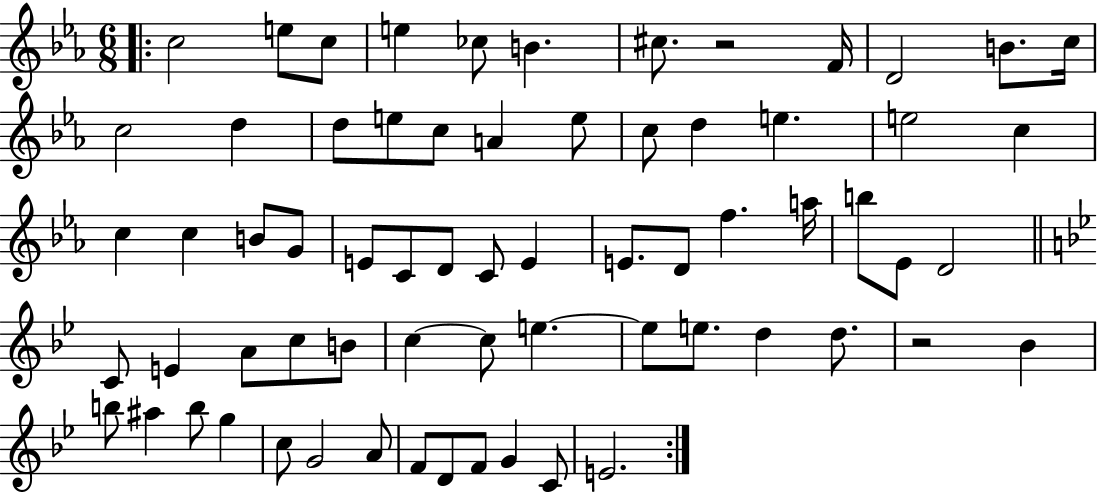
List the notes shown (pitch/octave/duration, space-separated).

C5/h E5/e C5/e E5/q Cb5/e B4/q. C#5/e. R/h F4/s D4/h B4/e. C5/s C5/h D5/q D5/e E5/e C5/e A4/q E5/e C5/e D5/q E5/q. E5/h C5/q C5/q C5/q B4/e G4/e E4/e C4/e D4/e C4/e E4/q E4/e. D4/e F5/q. A5/s B5/e Eb4/e D4/h C4/e E4/q A4/e C5/e B4/e C5/q C5/e E5/q. E5/e E5/e. D5/q D5/e. R/h Bb4/q B5/e A#5/q B5/e G5/q C5/e G4/h A4/e F4/e D4/e F4/e G4/q C4/e E4/h.